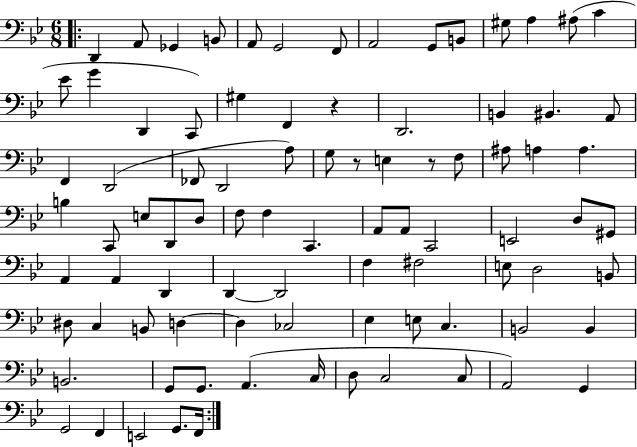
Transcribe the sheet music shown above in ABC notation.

X:1
T:
M:6/8
L:1/8
K:Bb clef=bass
|: D,,2 A,, _G,,2 =B,, | A,, G,,4 F,, | A,,4 G,, =B,, | ^G, A,2 (^A, C2 |
E G2 D,,2 C,,) | ^G,2 F,,2 z2 | D,,6 | =B,,2 ^B,,3 A,, |
F,,2 (D,,4 | _F,, D,,4 A,) | G, z =E,2 z F, | ^A, =A,2 =A,3 |
=B,2 C,, =E, D,, D, | F, F,2 C,,3 | A,, A,, C,,4 | =E,,4 D, ^G,, |
A,,2 A,,2 D,,2 | D,,2- D,,4 | F,2 ^F,4 | =E, D,4 =B,, |
^D, C,2 =B,, =D,2- | D,2 _C,4 | E,2 =E, C,3 | =B,,4 =B,,2 |
=B,,6 | G,, G,,3/2 (A,,3 C,/2 | D, C,4 C, | A,,4) G,,2 |
G,,4 F,,2 | =E,,4 G,,3/2 F,,/2 :|